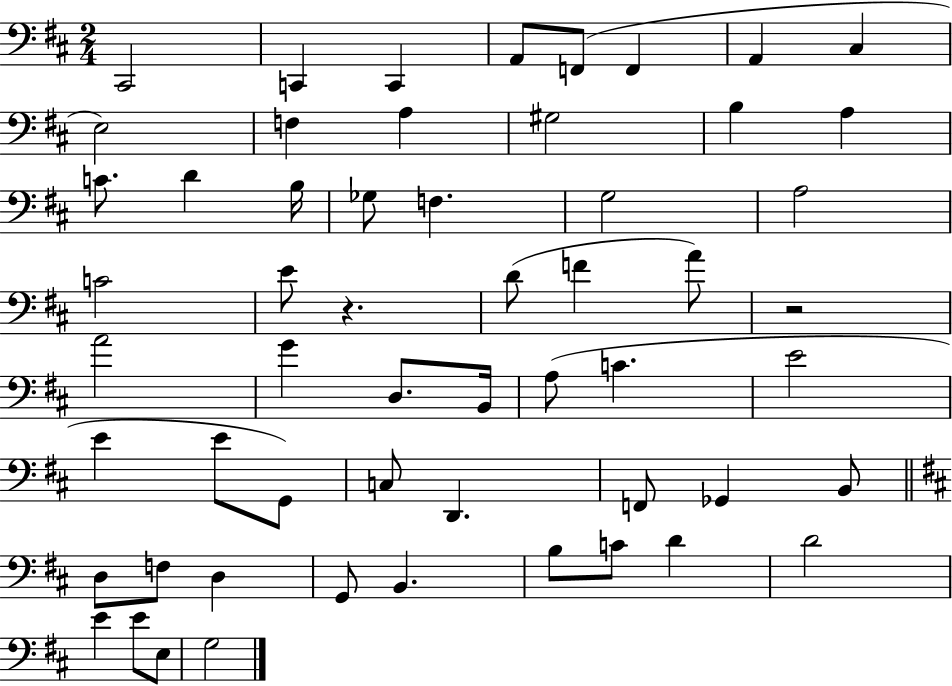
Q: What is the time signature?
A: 2/4